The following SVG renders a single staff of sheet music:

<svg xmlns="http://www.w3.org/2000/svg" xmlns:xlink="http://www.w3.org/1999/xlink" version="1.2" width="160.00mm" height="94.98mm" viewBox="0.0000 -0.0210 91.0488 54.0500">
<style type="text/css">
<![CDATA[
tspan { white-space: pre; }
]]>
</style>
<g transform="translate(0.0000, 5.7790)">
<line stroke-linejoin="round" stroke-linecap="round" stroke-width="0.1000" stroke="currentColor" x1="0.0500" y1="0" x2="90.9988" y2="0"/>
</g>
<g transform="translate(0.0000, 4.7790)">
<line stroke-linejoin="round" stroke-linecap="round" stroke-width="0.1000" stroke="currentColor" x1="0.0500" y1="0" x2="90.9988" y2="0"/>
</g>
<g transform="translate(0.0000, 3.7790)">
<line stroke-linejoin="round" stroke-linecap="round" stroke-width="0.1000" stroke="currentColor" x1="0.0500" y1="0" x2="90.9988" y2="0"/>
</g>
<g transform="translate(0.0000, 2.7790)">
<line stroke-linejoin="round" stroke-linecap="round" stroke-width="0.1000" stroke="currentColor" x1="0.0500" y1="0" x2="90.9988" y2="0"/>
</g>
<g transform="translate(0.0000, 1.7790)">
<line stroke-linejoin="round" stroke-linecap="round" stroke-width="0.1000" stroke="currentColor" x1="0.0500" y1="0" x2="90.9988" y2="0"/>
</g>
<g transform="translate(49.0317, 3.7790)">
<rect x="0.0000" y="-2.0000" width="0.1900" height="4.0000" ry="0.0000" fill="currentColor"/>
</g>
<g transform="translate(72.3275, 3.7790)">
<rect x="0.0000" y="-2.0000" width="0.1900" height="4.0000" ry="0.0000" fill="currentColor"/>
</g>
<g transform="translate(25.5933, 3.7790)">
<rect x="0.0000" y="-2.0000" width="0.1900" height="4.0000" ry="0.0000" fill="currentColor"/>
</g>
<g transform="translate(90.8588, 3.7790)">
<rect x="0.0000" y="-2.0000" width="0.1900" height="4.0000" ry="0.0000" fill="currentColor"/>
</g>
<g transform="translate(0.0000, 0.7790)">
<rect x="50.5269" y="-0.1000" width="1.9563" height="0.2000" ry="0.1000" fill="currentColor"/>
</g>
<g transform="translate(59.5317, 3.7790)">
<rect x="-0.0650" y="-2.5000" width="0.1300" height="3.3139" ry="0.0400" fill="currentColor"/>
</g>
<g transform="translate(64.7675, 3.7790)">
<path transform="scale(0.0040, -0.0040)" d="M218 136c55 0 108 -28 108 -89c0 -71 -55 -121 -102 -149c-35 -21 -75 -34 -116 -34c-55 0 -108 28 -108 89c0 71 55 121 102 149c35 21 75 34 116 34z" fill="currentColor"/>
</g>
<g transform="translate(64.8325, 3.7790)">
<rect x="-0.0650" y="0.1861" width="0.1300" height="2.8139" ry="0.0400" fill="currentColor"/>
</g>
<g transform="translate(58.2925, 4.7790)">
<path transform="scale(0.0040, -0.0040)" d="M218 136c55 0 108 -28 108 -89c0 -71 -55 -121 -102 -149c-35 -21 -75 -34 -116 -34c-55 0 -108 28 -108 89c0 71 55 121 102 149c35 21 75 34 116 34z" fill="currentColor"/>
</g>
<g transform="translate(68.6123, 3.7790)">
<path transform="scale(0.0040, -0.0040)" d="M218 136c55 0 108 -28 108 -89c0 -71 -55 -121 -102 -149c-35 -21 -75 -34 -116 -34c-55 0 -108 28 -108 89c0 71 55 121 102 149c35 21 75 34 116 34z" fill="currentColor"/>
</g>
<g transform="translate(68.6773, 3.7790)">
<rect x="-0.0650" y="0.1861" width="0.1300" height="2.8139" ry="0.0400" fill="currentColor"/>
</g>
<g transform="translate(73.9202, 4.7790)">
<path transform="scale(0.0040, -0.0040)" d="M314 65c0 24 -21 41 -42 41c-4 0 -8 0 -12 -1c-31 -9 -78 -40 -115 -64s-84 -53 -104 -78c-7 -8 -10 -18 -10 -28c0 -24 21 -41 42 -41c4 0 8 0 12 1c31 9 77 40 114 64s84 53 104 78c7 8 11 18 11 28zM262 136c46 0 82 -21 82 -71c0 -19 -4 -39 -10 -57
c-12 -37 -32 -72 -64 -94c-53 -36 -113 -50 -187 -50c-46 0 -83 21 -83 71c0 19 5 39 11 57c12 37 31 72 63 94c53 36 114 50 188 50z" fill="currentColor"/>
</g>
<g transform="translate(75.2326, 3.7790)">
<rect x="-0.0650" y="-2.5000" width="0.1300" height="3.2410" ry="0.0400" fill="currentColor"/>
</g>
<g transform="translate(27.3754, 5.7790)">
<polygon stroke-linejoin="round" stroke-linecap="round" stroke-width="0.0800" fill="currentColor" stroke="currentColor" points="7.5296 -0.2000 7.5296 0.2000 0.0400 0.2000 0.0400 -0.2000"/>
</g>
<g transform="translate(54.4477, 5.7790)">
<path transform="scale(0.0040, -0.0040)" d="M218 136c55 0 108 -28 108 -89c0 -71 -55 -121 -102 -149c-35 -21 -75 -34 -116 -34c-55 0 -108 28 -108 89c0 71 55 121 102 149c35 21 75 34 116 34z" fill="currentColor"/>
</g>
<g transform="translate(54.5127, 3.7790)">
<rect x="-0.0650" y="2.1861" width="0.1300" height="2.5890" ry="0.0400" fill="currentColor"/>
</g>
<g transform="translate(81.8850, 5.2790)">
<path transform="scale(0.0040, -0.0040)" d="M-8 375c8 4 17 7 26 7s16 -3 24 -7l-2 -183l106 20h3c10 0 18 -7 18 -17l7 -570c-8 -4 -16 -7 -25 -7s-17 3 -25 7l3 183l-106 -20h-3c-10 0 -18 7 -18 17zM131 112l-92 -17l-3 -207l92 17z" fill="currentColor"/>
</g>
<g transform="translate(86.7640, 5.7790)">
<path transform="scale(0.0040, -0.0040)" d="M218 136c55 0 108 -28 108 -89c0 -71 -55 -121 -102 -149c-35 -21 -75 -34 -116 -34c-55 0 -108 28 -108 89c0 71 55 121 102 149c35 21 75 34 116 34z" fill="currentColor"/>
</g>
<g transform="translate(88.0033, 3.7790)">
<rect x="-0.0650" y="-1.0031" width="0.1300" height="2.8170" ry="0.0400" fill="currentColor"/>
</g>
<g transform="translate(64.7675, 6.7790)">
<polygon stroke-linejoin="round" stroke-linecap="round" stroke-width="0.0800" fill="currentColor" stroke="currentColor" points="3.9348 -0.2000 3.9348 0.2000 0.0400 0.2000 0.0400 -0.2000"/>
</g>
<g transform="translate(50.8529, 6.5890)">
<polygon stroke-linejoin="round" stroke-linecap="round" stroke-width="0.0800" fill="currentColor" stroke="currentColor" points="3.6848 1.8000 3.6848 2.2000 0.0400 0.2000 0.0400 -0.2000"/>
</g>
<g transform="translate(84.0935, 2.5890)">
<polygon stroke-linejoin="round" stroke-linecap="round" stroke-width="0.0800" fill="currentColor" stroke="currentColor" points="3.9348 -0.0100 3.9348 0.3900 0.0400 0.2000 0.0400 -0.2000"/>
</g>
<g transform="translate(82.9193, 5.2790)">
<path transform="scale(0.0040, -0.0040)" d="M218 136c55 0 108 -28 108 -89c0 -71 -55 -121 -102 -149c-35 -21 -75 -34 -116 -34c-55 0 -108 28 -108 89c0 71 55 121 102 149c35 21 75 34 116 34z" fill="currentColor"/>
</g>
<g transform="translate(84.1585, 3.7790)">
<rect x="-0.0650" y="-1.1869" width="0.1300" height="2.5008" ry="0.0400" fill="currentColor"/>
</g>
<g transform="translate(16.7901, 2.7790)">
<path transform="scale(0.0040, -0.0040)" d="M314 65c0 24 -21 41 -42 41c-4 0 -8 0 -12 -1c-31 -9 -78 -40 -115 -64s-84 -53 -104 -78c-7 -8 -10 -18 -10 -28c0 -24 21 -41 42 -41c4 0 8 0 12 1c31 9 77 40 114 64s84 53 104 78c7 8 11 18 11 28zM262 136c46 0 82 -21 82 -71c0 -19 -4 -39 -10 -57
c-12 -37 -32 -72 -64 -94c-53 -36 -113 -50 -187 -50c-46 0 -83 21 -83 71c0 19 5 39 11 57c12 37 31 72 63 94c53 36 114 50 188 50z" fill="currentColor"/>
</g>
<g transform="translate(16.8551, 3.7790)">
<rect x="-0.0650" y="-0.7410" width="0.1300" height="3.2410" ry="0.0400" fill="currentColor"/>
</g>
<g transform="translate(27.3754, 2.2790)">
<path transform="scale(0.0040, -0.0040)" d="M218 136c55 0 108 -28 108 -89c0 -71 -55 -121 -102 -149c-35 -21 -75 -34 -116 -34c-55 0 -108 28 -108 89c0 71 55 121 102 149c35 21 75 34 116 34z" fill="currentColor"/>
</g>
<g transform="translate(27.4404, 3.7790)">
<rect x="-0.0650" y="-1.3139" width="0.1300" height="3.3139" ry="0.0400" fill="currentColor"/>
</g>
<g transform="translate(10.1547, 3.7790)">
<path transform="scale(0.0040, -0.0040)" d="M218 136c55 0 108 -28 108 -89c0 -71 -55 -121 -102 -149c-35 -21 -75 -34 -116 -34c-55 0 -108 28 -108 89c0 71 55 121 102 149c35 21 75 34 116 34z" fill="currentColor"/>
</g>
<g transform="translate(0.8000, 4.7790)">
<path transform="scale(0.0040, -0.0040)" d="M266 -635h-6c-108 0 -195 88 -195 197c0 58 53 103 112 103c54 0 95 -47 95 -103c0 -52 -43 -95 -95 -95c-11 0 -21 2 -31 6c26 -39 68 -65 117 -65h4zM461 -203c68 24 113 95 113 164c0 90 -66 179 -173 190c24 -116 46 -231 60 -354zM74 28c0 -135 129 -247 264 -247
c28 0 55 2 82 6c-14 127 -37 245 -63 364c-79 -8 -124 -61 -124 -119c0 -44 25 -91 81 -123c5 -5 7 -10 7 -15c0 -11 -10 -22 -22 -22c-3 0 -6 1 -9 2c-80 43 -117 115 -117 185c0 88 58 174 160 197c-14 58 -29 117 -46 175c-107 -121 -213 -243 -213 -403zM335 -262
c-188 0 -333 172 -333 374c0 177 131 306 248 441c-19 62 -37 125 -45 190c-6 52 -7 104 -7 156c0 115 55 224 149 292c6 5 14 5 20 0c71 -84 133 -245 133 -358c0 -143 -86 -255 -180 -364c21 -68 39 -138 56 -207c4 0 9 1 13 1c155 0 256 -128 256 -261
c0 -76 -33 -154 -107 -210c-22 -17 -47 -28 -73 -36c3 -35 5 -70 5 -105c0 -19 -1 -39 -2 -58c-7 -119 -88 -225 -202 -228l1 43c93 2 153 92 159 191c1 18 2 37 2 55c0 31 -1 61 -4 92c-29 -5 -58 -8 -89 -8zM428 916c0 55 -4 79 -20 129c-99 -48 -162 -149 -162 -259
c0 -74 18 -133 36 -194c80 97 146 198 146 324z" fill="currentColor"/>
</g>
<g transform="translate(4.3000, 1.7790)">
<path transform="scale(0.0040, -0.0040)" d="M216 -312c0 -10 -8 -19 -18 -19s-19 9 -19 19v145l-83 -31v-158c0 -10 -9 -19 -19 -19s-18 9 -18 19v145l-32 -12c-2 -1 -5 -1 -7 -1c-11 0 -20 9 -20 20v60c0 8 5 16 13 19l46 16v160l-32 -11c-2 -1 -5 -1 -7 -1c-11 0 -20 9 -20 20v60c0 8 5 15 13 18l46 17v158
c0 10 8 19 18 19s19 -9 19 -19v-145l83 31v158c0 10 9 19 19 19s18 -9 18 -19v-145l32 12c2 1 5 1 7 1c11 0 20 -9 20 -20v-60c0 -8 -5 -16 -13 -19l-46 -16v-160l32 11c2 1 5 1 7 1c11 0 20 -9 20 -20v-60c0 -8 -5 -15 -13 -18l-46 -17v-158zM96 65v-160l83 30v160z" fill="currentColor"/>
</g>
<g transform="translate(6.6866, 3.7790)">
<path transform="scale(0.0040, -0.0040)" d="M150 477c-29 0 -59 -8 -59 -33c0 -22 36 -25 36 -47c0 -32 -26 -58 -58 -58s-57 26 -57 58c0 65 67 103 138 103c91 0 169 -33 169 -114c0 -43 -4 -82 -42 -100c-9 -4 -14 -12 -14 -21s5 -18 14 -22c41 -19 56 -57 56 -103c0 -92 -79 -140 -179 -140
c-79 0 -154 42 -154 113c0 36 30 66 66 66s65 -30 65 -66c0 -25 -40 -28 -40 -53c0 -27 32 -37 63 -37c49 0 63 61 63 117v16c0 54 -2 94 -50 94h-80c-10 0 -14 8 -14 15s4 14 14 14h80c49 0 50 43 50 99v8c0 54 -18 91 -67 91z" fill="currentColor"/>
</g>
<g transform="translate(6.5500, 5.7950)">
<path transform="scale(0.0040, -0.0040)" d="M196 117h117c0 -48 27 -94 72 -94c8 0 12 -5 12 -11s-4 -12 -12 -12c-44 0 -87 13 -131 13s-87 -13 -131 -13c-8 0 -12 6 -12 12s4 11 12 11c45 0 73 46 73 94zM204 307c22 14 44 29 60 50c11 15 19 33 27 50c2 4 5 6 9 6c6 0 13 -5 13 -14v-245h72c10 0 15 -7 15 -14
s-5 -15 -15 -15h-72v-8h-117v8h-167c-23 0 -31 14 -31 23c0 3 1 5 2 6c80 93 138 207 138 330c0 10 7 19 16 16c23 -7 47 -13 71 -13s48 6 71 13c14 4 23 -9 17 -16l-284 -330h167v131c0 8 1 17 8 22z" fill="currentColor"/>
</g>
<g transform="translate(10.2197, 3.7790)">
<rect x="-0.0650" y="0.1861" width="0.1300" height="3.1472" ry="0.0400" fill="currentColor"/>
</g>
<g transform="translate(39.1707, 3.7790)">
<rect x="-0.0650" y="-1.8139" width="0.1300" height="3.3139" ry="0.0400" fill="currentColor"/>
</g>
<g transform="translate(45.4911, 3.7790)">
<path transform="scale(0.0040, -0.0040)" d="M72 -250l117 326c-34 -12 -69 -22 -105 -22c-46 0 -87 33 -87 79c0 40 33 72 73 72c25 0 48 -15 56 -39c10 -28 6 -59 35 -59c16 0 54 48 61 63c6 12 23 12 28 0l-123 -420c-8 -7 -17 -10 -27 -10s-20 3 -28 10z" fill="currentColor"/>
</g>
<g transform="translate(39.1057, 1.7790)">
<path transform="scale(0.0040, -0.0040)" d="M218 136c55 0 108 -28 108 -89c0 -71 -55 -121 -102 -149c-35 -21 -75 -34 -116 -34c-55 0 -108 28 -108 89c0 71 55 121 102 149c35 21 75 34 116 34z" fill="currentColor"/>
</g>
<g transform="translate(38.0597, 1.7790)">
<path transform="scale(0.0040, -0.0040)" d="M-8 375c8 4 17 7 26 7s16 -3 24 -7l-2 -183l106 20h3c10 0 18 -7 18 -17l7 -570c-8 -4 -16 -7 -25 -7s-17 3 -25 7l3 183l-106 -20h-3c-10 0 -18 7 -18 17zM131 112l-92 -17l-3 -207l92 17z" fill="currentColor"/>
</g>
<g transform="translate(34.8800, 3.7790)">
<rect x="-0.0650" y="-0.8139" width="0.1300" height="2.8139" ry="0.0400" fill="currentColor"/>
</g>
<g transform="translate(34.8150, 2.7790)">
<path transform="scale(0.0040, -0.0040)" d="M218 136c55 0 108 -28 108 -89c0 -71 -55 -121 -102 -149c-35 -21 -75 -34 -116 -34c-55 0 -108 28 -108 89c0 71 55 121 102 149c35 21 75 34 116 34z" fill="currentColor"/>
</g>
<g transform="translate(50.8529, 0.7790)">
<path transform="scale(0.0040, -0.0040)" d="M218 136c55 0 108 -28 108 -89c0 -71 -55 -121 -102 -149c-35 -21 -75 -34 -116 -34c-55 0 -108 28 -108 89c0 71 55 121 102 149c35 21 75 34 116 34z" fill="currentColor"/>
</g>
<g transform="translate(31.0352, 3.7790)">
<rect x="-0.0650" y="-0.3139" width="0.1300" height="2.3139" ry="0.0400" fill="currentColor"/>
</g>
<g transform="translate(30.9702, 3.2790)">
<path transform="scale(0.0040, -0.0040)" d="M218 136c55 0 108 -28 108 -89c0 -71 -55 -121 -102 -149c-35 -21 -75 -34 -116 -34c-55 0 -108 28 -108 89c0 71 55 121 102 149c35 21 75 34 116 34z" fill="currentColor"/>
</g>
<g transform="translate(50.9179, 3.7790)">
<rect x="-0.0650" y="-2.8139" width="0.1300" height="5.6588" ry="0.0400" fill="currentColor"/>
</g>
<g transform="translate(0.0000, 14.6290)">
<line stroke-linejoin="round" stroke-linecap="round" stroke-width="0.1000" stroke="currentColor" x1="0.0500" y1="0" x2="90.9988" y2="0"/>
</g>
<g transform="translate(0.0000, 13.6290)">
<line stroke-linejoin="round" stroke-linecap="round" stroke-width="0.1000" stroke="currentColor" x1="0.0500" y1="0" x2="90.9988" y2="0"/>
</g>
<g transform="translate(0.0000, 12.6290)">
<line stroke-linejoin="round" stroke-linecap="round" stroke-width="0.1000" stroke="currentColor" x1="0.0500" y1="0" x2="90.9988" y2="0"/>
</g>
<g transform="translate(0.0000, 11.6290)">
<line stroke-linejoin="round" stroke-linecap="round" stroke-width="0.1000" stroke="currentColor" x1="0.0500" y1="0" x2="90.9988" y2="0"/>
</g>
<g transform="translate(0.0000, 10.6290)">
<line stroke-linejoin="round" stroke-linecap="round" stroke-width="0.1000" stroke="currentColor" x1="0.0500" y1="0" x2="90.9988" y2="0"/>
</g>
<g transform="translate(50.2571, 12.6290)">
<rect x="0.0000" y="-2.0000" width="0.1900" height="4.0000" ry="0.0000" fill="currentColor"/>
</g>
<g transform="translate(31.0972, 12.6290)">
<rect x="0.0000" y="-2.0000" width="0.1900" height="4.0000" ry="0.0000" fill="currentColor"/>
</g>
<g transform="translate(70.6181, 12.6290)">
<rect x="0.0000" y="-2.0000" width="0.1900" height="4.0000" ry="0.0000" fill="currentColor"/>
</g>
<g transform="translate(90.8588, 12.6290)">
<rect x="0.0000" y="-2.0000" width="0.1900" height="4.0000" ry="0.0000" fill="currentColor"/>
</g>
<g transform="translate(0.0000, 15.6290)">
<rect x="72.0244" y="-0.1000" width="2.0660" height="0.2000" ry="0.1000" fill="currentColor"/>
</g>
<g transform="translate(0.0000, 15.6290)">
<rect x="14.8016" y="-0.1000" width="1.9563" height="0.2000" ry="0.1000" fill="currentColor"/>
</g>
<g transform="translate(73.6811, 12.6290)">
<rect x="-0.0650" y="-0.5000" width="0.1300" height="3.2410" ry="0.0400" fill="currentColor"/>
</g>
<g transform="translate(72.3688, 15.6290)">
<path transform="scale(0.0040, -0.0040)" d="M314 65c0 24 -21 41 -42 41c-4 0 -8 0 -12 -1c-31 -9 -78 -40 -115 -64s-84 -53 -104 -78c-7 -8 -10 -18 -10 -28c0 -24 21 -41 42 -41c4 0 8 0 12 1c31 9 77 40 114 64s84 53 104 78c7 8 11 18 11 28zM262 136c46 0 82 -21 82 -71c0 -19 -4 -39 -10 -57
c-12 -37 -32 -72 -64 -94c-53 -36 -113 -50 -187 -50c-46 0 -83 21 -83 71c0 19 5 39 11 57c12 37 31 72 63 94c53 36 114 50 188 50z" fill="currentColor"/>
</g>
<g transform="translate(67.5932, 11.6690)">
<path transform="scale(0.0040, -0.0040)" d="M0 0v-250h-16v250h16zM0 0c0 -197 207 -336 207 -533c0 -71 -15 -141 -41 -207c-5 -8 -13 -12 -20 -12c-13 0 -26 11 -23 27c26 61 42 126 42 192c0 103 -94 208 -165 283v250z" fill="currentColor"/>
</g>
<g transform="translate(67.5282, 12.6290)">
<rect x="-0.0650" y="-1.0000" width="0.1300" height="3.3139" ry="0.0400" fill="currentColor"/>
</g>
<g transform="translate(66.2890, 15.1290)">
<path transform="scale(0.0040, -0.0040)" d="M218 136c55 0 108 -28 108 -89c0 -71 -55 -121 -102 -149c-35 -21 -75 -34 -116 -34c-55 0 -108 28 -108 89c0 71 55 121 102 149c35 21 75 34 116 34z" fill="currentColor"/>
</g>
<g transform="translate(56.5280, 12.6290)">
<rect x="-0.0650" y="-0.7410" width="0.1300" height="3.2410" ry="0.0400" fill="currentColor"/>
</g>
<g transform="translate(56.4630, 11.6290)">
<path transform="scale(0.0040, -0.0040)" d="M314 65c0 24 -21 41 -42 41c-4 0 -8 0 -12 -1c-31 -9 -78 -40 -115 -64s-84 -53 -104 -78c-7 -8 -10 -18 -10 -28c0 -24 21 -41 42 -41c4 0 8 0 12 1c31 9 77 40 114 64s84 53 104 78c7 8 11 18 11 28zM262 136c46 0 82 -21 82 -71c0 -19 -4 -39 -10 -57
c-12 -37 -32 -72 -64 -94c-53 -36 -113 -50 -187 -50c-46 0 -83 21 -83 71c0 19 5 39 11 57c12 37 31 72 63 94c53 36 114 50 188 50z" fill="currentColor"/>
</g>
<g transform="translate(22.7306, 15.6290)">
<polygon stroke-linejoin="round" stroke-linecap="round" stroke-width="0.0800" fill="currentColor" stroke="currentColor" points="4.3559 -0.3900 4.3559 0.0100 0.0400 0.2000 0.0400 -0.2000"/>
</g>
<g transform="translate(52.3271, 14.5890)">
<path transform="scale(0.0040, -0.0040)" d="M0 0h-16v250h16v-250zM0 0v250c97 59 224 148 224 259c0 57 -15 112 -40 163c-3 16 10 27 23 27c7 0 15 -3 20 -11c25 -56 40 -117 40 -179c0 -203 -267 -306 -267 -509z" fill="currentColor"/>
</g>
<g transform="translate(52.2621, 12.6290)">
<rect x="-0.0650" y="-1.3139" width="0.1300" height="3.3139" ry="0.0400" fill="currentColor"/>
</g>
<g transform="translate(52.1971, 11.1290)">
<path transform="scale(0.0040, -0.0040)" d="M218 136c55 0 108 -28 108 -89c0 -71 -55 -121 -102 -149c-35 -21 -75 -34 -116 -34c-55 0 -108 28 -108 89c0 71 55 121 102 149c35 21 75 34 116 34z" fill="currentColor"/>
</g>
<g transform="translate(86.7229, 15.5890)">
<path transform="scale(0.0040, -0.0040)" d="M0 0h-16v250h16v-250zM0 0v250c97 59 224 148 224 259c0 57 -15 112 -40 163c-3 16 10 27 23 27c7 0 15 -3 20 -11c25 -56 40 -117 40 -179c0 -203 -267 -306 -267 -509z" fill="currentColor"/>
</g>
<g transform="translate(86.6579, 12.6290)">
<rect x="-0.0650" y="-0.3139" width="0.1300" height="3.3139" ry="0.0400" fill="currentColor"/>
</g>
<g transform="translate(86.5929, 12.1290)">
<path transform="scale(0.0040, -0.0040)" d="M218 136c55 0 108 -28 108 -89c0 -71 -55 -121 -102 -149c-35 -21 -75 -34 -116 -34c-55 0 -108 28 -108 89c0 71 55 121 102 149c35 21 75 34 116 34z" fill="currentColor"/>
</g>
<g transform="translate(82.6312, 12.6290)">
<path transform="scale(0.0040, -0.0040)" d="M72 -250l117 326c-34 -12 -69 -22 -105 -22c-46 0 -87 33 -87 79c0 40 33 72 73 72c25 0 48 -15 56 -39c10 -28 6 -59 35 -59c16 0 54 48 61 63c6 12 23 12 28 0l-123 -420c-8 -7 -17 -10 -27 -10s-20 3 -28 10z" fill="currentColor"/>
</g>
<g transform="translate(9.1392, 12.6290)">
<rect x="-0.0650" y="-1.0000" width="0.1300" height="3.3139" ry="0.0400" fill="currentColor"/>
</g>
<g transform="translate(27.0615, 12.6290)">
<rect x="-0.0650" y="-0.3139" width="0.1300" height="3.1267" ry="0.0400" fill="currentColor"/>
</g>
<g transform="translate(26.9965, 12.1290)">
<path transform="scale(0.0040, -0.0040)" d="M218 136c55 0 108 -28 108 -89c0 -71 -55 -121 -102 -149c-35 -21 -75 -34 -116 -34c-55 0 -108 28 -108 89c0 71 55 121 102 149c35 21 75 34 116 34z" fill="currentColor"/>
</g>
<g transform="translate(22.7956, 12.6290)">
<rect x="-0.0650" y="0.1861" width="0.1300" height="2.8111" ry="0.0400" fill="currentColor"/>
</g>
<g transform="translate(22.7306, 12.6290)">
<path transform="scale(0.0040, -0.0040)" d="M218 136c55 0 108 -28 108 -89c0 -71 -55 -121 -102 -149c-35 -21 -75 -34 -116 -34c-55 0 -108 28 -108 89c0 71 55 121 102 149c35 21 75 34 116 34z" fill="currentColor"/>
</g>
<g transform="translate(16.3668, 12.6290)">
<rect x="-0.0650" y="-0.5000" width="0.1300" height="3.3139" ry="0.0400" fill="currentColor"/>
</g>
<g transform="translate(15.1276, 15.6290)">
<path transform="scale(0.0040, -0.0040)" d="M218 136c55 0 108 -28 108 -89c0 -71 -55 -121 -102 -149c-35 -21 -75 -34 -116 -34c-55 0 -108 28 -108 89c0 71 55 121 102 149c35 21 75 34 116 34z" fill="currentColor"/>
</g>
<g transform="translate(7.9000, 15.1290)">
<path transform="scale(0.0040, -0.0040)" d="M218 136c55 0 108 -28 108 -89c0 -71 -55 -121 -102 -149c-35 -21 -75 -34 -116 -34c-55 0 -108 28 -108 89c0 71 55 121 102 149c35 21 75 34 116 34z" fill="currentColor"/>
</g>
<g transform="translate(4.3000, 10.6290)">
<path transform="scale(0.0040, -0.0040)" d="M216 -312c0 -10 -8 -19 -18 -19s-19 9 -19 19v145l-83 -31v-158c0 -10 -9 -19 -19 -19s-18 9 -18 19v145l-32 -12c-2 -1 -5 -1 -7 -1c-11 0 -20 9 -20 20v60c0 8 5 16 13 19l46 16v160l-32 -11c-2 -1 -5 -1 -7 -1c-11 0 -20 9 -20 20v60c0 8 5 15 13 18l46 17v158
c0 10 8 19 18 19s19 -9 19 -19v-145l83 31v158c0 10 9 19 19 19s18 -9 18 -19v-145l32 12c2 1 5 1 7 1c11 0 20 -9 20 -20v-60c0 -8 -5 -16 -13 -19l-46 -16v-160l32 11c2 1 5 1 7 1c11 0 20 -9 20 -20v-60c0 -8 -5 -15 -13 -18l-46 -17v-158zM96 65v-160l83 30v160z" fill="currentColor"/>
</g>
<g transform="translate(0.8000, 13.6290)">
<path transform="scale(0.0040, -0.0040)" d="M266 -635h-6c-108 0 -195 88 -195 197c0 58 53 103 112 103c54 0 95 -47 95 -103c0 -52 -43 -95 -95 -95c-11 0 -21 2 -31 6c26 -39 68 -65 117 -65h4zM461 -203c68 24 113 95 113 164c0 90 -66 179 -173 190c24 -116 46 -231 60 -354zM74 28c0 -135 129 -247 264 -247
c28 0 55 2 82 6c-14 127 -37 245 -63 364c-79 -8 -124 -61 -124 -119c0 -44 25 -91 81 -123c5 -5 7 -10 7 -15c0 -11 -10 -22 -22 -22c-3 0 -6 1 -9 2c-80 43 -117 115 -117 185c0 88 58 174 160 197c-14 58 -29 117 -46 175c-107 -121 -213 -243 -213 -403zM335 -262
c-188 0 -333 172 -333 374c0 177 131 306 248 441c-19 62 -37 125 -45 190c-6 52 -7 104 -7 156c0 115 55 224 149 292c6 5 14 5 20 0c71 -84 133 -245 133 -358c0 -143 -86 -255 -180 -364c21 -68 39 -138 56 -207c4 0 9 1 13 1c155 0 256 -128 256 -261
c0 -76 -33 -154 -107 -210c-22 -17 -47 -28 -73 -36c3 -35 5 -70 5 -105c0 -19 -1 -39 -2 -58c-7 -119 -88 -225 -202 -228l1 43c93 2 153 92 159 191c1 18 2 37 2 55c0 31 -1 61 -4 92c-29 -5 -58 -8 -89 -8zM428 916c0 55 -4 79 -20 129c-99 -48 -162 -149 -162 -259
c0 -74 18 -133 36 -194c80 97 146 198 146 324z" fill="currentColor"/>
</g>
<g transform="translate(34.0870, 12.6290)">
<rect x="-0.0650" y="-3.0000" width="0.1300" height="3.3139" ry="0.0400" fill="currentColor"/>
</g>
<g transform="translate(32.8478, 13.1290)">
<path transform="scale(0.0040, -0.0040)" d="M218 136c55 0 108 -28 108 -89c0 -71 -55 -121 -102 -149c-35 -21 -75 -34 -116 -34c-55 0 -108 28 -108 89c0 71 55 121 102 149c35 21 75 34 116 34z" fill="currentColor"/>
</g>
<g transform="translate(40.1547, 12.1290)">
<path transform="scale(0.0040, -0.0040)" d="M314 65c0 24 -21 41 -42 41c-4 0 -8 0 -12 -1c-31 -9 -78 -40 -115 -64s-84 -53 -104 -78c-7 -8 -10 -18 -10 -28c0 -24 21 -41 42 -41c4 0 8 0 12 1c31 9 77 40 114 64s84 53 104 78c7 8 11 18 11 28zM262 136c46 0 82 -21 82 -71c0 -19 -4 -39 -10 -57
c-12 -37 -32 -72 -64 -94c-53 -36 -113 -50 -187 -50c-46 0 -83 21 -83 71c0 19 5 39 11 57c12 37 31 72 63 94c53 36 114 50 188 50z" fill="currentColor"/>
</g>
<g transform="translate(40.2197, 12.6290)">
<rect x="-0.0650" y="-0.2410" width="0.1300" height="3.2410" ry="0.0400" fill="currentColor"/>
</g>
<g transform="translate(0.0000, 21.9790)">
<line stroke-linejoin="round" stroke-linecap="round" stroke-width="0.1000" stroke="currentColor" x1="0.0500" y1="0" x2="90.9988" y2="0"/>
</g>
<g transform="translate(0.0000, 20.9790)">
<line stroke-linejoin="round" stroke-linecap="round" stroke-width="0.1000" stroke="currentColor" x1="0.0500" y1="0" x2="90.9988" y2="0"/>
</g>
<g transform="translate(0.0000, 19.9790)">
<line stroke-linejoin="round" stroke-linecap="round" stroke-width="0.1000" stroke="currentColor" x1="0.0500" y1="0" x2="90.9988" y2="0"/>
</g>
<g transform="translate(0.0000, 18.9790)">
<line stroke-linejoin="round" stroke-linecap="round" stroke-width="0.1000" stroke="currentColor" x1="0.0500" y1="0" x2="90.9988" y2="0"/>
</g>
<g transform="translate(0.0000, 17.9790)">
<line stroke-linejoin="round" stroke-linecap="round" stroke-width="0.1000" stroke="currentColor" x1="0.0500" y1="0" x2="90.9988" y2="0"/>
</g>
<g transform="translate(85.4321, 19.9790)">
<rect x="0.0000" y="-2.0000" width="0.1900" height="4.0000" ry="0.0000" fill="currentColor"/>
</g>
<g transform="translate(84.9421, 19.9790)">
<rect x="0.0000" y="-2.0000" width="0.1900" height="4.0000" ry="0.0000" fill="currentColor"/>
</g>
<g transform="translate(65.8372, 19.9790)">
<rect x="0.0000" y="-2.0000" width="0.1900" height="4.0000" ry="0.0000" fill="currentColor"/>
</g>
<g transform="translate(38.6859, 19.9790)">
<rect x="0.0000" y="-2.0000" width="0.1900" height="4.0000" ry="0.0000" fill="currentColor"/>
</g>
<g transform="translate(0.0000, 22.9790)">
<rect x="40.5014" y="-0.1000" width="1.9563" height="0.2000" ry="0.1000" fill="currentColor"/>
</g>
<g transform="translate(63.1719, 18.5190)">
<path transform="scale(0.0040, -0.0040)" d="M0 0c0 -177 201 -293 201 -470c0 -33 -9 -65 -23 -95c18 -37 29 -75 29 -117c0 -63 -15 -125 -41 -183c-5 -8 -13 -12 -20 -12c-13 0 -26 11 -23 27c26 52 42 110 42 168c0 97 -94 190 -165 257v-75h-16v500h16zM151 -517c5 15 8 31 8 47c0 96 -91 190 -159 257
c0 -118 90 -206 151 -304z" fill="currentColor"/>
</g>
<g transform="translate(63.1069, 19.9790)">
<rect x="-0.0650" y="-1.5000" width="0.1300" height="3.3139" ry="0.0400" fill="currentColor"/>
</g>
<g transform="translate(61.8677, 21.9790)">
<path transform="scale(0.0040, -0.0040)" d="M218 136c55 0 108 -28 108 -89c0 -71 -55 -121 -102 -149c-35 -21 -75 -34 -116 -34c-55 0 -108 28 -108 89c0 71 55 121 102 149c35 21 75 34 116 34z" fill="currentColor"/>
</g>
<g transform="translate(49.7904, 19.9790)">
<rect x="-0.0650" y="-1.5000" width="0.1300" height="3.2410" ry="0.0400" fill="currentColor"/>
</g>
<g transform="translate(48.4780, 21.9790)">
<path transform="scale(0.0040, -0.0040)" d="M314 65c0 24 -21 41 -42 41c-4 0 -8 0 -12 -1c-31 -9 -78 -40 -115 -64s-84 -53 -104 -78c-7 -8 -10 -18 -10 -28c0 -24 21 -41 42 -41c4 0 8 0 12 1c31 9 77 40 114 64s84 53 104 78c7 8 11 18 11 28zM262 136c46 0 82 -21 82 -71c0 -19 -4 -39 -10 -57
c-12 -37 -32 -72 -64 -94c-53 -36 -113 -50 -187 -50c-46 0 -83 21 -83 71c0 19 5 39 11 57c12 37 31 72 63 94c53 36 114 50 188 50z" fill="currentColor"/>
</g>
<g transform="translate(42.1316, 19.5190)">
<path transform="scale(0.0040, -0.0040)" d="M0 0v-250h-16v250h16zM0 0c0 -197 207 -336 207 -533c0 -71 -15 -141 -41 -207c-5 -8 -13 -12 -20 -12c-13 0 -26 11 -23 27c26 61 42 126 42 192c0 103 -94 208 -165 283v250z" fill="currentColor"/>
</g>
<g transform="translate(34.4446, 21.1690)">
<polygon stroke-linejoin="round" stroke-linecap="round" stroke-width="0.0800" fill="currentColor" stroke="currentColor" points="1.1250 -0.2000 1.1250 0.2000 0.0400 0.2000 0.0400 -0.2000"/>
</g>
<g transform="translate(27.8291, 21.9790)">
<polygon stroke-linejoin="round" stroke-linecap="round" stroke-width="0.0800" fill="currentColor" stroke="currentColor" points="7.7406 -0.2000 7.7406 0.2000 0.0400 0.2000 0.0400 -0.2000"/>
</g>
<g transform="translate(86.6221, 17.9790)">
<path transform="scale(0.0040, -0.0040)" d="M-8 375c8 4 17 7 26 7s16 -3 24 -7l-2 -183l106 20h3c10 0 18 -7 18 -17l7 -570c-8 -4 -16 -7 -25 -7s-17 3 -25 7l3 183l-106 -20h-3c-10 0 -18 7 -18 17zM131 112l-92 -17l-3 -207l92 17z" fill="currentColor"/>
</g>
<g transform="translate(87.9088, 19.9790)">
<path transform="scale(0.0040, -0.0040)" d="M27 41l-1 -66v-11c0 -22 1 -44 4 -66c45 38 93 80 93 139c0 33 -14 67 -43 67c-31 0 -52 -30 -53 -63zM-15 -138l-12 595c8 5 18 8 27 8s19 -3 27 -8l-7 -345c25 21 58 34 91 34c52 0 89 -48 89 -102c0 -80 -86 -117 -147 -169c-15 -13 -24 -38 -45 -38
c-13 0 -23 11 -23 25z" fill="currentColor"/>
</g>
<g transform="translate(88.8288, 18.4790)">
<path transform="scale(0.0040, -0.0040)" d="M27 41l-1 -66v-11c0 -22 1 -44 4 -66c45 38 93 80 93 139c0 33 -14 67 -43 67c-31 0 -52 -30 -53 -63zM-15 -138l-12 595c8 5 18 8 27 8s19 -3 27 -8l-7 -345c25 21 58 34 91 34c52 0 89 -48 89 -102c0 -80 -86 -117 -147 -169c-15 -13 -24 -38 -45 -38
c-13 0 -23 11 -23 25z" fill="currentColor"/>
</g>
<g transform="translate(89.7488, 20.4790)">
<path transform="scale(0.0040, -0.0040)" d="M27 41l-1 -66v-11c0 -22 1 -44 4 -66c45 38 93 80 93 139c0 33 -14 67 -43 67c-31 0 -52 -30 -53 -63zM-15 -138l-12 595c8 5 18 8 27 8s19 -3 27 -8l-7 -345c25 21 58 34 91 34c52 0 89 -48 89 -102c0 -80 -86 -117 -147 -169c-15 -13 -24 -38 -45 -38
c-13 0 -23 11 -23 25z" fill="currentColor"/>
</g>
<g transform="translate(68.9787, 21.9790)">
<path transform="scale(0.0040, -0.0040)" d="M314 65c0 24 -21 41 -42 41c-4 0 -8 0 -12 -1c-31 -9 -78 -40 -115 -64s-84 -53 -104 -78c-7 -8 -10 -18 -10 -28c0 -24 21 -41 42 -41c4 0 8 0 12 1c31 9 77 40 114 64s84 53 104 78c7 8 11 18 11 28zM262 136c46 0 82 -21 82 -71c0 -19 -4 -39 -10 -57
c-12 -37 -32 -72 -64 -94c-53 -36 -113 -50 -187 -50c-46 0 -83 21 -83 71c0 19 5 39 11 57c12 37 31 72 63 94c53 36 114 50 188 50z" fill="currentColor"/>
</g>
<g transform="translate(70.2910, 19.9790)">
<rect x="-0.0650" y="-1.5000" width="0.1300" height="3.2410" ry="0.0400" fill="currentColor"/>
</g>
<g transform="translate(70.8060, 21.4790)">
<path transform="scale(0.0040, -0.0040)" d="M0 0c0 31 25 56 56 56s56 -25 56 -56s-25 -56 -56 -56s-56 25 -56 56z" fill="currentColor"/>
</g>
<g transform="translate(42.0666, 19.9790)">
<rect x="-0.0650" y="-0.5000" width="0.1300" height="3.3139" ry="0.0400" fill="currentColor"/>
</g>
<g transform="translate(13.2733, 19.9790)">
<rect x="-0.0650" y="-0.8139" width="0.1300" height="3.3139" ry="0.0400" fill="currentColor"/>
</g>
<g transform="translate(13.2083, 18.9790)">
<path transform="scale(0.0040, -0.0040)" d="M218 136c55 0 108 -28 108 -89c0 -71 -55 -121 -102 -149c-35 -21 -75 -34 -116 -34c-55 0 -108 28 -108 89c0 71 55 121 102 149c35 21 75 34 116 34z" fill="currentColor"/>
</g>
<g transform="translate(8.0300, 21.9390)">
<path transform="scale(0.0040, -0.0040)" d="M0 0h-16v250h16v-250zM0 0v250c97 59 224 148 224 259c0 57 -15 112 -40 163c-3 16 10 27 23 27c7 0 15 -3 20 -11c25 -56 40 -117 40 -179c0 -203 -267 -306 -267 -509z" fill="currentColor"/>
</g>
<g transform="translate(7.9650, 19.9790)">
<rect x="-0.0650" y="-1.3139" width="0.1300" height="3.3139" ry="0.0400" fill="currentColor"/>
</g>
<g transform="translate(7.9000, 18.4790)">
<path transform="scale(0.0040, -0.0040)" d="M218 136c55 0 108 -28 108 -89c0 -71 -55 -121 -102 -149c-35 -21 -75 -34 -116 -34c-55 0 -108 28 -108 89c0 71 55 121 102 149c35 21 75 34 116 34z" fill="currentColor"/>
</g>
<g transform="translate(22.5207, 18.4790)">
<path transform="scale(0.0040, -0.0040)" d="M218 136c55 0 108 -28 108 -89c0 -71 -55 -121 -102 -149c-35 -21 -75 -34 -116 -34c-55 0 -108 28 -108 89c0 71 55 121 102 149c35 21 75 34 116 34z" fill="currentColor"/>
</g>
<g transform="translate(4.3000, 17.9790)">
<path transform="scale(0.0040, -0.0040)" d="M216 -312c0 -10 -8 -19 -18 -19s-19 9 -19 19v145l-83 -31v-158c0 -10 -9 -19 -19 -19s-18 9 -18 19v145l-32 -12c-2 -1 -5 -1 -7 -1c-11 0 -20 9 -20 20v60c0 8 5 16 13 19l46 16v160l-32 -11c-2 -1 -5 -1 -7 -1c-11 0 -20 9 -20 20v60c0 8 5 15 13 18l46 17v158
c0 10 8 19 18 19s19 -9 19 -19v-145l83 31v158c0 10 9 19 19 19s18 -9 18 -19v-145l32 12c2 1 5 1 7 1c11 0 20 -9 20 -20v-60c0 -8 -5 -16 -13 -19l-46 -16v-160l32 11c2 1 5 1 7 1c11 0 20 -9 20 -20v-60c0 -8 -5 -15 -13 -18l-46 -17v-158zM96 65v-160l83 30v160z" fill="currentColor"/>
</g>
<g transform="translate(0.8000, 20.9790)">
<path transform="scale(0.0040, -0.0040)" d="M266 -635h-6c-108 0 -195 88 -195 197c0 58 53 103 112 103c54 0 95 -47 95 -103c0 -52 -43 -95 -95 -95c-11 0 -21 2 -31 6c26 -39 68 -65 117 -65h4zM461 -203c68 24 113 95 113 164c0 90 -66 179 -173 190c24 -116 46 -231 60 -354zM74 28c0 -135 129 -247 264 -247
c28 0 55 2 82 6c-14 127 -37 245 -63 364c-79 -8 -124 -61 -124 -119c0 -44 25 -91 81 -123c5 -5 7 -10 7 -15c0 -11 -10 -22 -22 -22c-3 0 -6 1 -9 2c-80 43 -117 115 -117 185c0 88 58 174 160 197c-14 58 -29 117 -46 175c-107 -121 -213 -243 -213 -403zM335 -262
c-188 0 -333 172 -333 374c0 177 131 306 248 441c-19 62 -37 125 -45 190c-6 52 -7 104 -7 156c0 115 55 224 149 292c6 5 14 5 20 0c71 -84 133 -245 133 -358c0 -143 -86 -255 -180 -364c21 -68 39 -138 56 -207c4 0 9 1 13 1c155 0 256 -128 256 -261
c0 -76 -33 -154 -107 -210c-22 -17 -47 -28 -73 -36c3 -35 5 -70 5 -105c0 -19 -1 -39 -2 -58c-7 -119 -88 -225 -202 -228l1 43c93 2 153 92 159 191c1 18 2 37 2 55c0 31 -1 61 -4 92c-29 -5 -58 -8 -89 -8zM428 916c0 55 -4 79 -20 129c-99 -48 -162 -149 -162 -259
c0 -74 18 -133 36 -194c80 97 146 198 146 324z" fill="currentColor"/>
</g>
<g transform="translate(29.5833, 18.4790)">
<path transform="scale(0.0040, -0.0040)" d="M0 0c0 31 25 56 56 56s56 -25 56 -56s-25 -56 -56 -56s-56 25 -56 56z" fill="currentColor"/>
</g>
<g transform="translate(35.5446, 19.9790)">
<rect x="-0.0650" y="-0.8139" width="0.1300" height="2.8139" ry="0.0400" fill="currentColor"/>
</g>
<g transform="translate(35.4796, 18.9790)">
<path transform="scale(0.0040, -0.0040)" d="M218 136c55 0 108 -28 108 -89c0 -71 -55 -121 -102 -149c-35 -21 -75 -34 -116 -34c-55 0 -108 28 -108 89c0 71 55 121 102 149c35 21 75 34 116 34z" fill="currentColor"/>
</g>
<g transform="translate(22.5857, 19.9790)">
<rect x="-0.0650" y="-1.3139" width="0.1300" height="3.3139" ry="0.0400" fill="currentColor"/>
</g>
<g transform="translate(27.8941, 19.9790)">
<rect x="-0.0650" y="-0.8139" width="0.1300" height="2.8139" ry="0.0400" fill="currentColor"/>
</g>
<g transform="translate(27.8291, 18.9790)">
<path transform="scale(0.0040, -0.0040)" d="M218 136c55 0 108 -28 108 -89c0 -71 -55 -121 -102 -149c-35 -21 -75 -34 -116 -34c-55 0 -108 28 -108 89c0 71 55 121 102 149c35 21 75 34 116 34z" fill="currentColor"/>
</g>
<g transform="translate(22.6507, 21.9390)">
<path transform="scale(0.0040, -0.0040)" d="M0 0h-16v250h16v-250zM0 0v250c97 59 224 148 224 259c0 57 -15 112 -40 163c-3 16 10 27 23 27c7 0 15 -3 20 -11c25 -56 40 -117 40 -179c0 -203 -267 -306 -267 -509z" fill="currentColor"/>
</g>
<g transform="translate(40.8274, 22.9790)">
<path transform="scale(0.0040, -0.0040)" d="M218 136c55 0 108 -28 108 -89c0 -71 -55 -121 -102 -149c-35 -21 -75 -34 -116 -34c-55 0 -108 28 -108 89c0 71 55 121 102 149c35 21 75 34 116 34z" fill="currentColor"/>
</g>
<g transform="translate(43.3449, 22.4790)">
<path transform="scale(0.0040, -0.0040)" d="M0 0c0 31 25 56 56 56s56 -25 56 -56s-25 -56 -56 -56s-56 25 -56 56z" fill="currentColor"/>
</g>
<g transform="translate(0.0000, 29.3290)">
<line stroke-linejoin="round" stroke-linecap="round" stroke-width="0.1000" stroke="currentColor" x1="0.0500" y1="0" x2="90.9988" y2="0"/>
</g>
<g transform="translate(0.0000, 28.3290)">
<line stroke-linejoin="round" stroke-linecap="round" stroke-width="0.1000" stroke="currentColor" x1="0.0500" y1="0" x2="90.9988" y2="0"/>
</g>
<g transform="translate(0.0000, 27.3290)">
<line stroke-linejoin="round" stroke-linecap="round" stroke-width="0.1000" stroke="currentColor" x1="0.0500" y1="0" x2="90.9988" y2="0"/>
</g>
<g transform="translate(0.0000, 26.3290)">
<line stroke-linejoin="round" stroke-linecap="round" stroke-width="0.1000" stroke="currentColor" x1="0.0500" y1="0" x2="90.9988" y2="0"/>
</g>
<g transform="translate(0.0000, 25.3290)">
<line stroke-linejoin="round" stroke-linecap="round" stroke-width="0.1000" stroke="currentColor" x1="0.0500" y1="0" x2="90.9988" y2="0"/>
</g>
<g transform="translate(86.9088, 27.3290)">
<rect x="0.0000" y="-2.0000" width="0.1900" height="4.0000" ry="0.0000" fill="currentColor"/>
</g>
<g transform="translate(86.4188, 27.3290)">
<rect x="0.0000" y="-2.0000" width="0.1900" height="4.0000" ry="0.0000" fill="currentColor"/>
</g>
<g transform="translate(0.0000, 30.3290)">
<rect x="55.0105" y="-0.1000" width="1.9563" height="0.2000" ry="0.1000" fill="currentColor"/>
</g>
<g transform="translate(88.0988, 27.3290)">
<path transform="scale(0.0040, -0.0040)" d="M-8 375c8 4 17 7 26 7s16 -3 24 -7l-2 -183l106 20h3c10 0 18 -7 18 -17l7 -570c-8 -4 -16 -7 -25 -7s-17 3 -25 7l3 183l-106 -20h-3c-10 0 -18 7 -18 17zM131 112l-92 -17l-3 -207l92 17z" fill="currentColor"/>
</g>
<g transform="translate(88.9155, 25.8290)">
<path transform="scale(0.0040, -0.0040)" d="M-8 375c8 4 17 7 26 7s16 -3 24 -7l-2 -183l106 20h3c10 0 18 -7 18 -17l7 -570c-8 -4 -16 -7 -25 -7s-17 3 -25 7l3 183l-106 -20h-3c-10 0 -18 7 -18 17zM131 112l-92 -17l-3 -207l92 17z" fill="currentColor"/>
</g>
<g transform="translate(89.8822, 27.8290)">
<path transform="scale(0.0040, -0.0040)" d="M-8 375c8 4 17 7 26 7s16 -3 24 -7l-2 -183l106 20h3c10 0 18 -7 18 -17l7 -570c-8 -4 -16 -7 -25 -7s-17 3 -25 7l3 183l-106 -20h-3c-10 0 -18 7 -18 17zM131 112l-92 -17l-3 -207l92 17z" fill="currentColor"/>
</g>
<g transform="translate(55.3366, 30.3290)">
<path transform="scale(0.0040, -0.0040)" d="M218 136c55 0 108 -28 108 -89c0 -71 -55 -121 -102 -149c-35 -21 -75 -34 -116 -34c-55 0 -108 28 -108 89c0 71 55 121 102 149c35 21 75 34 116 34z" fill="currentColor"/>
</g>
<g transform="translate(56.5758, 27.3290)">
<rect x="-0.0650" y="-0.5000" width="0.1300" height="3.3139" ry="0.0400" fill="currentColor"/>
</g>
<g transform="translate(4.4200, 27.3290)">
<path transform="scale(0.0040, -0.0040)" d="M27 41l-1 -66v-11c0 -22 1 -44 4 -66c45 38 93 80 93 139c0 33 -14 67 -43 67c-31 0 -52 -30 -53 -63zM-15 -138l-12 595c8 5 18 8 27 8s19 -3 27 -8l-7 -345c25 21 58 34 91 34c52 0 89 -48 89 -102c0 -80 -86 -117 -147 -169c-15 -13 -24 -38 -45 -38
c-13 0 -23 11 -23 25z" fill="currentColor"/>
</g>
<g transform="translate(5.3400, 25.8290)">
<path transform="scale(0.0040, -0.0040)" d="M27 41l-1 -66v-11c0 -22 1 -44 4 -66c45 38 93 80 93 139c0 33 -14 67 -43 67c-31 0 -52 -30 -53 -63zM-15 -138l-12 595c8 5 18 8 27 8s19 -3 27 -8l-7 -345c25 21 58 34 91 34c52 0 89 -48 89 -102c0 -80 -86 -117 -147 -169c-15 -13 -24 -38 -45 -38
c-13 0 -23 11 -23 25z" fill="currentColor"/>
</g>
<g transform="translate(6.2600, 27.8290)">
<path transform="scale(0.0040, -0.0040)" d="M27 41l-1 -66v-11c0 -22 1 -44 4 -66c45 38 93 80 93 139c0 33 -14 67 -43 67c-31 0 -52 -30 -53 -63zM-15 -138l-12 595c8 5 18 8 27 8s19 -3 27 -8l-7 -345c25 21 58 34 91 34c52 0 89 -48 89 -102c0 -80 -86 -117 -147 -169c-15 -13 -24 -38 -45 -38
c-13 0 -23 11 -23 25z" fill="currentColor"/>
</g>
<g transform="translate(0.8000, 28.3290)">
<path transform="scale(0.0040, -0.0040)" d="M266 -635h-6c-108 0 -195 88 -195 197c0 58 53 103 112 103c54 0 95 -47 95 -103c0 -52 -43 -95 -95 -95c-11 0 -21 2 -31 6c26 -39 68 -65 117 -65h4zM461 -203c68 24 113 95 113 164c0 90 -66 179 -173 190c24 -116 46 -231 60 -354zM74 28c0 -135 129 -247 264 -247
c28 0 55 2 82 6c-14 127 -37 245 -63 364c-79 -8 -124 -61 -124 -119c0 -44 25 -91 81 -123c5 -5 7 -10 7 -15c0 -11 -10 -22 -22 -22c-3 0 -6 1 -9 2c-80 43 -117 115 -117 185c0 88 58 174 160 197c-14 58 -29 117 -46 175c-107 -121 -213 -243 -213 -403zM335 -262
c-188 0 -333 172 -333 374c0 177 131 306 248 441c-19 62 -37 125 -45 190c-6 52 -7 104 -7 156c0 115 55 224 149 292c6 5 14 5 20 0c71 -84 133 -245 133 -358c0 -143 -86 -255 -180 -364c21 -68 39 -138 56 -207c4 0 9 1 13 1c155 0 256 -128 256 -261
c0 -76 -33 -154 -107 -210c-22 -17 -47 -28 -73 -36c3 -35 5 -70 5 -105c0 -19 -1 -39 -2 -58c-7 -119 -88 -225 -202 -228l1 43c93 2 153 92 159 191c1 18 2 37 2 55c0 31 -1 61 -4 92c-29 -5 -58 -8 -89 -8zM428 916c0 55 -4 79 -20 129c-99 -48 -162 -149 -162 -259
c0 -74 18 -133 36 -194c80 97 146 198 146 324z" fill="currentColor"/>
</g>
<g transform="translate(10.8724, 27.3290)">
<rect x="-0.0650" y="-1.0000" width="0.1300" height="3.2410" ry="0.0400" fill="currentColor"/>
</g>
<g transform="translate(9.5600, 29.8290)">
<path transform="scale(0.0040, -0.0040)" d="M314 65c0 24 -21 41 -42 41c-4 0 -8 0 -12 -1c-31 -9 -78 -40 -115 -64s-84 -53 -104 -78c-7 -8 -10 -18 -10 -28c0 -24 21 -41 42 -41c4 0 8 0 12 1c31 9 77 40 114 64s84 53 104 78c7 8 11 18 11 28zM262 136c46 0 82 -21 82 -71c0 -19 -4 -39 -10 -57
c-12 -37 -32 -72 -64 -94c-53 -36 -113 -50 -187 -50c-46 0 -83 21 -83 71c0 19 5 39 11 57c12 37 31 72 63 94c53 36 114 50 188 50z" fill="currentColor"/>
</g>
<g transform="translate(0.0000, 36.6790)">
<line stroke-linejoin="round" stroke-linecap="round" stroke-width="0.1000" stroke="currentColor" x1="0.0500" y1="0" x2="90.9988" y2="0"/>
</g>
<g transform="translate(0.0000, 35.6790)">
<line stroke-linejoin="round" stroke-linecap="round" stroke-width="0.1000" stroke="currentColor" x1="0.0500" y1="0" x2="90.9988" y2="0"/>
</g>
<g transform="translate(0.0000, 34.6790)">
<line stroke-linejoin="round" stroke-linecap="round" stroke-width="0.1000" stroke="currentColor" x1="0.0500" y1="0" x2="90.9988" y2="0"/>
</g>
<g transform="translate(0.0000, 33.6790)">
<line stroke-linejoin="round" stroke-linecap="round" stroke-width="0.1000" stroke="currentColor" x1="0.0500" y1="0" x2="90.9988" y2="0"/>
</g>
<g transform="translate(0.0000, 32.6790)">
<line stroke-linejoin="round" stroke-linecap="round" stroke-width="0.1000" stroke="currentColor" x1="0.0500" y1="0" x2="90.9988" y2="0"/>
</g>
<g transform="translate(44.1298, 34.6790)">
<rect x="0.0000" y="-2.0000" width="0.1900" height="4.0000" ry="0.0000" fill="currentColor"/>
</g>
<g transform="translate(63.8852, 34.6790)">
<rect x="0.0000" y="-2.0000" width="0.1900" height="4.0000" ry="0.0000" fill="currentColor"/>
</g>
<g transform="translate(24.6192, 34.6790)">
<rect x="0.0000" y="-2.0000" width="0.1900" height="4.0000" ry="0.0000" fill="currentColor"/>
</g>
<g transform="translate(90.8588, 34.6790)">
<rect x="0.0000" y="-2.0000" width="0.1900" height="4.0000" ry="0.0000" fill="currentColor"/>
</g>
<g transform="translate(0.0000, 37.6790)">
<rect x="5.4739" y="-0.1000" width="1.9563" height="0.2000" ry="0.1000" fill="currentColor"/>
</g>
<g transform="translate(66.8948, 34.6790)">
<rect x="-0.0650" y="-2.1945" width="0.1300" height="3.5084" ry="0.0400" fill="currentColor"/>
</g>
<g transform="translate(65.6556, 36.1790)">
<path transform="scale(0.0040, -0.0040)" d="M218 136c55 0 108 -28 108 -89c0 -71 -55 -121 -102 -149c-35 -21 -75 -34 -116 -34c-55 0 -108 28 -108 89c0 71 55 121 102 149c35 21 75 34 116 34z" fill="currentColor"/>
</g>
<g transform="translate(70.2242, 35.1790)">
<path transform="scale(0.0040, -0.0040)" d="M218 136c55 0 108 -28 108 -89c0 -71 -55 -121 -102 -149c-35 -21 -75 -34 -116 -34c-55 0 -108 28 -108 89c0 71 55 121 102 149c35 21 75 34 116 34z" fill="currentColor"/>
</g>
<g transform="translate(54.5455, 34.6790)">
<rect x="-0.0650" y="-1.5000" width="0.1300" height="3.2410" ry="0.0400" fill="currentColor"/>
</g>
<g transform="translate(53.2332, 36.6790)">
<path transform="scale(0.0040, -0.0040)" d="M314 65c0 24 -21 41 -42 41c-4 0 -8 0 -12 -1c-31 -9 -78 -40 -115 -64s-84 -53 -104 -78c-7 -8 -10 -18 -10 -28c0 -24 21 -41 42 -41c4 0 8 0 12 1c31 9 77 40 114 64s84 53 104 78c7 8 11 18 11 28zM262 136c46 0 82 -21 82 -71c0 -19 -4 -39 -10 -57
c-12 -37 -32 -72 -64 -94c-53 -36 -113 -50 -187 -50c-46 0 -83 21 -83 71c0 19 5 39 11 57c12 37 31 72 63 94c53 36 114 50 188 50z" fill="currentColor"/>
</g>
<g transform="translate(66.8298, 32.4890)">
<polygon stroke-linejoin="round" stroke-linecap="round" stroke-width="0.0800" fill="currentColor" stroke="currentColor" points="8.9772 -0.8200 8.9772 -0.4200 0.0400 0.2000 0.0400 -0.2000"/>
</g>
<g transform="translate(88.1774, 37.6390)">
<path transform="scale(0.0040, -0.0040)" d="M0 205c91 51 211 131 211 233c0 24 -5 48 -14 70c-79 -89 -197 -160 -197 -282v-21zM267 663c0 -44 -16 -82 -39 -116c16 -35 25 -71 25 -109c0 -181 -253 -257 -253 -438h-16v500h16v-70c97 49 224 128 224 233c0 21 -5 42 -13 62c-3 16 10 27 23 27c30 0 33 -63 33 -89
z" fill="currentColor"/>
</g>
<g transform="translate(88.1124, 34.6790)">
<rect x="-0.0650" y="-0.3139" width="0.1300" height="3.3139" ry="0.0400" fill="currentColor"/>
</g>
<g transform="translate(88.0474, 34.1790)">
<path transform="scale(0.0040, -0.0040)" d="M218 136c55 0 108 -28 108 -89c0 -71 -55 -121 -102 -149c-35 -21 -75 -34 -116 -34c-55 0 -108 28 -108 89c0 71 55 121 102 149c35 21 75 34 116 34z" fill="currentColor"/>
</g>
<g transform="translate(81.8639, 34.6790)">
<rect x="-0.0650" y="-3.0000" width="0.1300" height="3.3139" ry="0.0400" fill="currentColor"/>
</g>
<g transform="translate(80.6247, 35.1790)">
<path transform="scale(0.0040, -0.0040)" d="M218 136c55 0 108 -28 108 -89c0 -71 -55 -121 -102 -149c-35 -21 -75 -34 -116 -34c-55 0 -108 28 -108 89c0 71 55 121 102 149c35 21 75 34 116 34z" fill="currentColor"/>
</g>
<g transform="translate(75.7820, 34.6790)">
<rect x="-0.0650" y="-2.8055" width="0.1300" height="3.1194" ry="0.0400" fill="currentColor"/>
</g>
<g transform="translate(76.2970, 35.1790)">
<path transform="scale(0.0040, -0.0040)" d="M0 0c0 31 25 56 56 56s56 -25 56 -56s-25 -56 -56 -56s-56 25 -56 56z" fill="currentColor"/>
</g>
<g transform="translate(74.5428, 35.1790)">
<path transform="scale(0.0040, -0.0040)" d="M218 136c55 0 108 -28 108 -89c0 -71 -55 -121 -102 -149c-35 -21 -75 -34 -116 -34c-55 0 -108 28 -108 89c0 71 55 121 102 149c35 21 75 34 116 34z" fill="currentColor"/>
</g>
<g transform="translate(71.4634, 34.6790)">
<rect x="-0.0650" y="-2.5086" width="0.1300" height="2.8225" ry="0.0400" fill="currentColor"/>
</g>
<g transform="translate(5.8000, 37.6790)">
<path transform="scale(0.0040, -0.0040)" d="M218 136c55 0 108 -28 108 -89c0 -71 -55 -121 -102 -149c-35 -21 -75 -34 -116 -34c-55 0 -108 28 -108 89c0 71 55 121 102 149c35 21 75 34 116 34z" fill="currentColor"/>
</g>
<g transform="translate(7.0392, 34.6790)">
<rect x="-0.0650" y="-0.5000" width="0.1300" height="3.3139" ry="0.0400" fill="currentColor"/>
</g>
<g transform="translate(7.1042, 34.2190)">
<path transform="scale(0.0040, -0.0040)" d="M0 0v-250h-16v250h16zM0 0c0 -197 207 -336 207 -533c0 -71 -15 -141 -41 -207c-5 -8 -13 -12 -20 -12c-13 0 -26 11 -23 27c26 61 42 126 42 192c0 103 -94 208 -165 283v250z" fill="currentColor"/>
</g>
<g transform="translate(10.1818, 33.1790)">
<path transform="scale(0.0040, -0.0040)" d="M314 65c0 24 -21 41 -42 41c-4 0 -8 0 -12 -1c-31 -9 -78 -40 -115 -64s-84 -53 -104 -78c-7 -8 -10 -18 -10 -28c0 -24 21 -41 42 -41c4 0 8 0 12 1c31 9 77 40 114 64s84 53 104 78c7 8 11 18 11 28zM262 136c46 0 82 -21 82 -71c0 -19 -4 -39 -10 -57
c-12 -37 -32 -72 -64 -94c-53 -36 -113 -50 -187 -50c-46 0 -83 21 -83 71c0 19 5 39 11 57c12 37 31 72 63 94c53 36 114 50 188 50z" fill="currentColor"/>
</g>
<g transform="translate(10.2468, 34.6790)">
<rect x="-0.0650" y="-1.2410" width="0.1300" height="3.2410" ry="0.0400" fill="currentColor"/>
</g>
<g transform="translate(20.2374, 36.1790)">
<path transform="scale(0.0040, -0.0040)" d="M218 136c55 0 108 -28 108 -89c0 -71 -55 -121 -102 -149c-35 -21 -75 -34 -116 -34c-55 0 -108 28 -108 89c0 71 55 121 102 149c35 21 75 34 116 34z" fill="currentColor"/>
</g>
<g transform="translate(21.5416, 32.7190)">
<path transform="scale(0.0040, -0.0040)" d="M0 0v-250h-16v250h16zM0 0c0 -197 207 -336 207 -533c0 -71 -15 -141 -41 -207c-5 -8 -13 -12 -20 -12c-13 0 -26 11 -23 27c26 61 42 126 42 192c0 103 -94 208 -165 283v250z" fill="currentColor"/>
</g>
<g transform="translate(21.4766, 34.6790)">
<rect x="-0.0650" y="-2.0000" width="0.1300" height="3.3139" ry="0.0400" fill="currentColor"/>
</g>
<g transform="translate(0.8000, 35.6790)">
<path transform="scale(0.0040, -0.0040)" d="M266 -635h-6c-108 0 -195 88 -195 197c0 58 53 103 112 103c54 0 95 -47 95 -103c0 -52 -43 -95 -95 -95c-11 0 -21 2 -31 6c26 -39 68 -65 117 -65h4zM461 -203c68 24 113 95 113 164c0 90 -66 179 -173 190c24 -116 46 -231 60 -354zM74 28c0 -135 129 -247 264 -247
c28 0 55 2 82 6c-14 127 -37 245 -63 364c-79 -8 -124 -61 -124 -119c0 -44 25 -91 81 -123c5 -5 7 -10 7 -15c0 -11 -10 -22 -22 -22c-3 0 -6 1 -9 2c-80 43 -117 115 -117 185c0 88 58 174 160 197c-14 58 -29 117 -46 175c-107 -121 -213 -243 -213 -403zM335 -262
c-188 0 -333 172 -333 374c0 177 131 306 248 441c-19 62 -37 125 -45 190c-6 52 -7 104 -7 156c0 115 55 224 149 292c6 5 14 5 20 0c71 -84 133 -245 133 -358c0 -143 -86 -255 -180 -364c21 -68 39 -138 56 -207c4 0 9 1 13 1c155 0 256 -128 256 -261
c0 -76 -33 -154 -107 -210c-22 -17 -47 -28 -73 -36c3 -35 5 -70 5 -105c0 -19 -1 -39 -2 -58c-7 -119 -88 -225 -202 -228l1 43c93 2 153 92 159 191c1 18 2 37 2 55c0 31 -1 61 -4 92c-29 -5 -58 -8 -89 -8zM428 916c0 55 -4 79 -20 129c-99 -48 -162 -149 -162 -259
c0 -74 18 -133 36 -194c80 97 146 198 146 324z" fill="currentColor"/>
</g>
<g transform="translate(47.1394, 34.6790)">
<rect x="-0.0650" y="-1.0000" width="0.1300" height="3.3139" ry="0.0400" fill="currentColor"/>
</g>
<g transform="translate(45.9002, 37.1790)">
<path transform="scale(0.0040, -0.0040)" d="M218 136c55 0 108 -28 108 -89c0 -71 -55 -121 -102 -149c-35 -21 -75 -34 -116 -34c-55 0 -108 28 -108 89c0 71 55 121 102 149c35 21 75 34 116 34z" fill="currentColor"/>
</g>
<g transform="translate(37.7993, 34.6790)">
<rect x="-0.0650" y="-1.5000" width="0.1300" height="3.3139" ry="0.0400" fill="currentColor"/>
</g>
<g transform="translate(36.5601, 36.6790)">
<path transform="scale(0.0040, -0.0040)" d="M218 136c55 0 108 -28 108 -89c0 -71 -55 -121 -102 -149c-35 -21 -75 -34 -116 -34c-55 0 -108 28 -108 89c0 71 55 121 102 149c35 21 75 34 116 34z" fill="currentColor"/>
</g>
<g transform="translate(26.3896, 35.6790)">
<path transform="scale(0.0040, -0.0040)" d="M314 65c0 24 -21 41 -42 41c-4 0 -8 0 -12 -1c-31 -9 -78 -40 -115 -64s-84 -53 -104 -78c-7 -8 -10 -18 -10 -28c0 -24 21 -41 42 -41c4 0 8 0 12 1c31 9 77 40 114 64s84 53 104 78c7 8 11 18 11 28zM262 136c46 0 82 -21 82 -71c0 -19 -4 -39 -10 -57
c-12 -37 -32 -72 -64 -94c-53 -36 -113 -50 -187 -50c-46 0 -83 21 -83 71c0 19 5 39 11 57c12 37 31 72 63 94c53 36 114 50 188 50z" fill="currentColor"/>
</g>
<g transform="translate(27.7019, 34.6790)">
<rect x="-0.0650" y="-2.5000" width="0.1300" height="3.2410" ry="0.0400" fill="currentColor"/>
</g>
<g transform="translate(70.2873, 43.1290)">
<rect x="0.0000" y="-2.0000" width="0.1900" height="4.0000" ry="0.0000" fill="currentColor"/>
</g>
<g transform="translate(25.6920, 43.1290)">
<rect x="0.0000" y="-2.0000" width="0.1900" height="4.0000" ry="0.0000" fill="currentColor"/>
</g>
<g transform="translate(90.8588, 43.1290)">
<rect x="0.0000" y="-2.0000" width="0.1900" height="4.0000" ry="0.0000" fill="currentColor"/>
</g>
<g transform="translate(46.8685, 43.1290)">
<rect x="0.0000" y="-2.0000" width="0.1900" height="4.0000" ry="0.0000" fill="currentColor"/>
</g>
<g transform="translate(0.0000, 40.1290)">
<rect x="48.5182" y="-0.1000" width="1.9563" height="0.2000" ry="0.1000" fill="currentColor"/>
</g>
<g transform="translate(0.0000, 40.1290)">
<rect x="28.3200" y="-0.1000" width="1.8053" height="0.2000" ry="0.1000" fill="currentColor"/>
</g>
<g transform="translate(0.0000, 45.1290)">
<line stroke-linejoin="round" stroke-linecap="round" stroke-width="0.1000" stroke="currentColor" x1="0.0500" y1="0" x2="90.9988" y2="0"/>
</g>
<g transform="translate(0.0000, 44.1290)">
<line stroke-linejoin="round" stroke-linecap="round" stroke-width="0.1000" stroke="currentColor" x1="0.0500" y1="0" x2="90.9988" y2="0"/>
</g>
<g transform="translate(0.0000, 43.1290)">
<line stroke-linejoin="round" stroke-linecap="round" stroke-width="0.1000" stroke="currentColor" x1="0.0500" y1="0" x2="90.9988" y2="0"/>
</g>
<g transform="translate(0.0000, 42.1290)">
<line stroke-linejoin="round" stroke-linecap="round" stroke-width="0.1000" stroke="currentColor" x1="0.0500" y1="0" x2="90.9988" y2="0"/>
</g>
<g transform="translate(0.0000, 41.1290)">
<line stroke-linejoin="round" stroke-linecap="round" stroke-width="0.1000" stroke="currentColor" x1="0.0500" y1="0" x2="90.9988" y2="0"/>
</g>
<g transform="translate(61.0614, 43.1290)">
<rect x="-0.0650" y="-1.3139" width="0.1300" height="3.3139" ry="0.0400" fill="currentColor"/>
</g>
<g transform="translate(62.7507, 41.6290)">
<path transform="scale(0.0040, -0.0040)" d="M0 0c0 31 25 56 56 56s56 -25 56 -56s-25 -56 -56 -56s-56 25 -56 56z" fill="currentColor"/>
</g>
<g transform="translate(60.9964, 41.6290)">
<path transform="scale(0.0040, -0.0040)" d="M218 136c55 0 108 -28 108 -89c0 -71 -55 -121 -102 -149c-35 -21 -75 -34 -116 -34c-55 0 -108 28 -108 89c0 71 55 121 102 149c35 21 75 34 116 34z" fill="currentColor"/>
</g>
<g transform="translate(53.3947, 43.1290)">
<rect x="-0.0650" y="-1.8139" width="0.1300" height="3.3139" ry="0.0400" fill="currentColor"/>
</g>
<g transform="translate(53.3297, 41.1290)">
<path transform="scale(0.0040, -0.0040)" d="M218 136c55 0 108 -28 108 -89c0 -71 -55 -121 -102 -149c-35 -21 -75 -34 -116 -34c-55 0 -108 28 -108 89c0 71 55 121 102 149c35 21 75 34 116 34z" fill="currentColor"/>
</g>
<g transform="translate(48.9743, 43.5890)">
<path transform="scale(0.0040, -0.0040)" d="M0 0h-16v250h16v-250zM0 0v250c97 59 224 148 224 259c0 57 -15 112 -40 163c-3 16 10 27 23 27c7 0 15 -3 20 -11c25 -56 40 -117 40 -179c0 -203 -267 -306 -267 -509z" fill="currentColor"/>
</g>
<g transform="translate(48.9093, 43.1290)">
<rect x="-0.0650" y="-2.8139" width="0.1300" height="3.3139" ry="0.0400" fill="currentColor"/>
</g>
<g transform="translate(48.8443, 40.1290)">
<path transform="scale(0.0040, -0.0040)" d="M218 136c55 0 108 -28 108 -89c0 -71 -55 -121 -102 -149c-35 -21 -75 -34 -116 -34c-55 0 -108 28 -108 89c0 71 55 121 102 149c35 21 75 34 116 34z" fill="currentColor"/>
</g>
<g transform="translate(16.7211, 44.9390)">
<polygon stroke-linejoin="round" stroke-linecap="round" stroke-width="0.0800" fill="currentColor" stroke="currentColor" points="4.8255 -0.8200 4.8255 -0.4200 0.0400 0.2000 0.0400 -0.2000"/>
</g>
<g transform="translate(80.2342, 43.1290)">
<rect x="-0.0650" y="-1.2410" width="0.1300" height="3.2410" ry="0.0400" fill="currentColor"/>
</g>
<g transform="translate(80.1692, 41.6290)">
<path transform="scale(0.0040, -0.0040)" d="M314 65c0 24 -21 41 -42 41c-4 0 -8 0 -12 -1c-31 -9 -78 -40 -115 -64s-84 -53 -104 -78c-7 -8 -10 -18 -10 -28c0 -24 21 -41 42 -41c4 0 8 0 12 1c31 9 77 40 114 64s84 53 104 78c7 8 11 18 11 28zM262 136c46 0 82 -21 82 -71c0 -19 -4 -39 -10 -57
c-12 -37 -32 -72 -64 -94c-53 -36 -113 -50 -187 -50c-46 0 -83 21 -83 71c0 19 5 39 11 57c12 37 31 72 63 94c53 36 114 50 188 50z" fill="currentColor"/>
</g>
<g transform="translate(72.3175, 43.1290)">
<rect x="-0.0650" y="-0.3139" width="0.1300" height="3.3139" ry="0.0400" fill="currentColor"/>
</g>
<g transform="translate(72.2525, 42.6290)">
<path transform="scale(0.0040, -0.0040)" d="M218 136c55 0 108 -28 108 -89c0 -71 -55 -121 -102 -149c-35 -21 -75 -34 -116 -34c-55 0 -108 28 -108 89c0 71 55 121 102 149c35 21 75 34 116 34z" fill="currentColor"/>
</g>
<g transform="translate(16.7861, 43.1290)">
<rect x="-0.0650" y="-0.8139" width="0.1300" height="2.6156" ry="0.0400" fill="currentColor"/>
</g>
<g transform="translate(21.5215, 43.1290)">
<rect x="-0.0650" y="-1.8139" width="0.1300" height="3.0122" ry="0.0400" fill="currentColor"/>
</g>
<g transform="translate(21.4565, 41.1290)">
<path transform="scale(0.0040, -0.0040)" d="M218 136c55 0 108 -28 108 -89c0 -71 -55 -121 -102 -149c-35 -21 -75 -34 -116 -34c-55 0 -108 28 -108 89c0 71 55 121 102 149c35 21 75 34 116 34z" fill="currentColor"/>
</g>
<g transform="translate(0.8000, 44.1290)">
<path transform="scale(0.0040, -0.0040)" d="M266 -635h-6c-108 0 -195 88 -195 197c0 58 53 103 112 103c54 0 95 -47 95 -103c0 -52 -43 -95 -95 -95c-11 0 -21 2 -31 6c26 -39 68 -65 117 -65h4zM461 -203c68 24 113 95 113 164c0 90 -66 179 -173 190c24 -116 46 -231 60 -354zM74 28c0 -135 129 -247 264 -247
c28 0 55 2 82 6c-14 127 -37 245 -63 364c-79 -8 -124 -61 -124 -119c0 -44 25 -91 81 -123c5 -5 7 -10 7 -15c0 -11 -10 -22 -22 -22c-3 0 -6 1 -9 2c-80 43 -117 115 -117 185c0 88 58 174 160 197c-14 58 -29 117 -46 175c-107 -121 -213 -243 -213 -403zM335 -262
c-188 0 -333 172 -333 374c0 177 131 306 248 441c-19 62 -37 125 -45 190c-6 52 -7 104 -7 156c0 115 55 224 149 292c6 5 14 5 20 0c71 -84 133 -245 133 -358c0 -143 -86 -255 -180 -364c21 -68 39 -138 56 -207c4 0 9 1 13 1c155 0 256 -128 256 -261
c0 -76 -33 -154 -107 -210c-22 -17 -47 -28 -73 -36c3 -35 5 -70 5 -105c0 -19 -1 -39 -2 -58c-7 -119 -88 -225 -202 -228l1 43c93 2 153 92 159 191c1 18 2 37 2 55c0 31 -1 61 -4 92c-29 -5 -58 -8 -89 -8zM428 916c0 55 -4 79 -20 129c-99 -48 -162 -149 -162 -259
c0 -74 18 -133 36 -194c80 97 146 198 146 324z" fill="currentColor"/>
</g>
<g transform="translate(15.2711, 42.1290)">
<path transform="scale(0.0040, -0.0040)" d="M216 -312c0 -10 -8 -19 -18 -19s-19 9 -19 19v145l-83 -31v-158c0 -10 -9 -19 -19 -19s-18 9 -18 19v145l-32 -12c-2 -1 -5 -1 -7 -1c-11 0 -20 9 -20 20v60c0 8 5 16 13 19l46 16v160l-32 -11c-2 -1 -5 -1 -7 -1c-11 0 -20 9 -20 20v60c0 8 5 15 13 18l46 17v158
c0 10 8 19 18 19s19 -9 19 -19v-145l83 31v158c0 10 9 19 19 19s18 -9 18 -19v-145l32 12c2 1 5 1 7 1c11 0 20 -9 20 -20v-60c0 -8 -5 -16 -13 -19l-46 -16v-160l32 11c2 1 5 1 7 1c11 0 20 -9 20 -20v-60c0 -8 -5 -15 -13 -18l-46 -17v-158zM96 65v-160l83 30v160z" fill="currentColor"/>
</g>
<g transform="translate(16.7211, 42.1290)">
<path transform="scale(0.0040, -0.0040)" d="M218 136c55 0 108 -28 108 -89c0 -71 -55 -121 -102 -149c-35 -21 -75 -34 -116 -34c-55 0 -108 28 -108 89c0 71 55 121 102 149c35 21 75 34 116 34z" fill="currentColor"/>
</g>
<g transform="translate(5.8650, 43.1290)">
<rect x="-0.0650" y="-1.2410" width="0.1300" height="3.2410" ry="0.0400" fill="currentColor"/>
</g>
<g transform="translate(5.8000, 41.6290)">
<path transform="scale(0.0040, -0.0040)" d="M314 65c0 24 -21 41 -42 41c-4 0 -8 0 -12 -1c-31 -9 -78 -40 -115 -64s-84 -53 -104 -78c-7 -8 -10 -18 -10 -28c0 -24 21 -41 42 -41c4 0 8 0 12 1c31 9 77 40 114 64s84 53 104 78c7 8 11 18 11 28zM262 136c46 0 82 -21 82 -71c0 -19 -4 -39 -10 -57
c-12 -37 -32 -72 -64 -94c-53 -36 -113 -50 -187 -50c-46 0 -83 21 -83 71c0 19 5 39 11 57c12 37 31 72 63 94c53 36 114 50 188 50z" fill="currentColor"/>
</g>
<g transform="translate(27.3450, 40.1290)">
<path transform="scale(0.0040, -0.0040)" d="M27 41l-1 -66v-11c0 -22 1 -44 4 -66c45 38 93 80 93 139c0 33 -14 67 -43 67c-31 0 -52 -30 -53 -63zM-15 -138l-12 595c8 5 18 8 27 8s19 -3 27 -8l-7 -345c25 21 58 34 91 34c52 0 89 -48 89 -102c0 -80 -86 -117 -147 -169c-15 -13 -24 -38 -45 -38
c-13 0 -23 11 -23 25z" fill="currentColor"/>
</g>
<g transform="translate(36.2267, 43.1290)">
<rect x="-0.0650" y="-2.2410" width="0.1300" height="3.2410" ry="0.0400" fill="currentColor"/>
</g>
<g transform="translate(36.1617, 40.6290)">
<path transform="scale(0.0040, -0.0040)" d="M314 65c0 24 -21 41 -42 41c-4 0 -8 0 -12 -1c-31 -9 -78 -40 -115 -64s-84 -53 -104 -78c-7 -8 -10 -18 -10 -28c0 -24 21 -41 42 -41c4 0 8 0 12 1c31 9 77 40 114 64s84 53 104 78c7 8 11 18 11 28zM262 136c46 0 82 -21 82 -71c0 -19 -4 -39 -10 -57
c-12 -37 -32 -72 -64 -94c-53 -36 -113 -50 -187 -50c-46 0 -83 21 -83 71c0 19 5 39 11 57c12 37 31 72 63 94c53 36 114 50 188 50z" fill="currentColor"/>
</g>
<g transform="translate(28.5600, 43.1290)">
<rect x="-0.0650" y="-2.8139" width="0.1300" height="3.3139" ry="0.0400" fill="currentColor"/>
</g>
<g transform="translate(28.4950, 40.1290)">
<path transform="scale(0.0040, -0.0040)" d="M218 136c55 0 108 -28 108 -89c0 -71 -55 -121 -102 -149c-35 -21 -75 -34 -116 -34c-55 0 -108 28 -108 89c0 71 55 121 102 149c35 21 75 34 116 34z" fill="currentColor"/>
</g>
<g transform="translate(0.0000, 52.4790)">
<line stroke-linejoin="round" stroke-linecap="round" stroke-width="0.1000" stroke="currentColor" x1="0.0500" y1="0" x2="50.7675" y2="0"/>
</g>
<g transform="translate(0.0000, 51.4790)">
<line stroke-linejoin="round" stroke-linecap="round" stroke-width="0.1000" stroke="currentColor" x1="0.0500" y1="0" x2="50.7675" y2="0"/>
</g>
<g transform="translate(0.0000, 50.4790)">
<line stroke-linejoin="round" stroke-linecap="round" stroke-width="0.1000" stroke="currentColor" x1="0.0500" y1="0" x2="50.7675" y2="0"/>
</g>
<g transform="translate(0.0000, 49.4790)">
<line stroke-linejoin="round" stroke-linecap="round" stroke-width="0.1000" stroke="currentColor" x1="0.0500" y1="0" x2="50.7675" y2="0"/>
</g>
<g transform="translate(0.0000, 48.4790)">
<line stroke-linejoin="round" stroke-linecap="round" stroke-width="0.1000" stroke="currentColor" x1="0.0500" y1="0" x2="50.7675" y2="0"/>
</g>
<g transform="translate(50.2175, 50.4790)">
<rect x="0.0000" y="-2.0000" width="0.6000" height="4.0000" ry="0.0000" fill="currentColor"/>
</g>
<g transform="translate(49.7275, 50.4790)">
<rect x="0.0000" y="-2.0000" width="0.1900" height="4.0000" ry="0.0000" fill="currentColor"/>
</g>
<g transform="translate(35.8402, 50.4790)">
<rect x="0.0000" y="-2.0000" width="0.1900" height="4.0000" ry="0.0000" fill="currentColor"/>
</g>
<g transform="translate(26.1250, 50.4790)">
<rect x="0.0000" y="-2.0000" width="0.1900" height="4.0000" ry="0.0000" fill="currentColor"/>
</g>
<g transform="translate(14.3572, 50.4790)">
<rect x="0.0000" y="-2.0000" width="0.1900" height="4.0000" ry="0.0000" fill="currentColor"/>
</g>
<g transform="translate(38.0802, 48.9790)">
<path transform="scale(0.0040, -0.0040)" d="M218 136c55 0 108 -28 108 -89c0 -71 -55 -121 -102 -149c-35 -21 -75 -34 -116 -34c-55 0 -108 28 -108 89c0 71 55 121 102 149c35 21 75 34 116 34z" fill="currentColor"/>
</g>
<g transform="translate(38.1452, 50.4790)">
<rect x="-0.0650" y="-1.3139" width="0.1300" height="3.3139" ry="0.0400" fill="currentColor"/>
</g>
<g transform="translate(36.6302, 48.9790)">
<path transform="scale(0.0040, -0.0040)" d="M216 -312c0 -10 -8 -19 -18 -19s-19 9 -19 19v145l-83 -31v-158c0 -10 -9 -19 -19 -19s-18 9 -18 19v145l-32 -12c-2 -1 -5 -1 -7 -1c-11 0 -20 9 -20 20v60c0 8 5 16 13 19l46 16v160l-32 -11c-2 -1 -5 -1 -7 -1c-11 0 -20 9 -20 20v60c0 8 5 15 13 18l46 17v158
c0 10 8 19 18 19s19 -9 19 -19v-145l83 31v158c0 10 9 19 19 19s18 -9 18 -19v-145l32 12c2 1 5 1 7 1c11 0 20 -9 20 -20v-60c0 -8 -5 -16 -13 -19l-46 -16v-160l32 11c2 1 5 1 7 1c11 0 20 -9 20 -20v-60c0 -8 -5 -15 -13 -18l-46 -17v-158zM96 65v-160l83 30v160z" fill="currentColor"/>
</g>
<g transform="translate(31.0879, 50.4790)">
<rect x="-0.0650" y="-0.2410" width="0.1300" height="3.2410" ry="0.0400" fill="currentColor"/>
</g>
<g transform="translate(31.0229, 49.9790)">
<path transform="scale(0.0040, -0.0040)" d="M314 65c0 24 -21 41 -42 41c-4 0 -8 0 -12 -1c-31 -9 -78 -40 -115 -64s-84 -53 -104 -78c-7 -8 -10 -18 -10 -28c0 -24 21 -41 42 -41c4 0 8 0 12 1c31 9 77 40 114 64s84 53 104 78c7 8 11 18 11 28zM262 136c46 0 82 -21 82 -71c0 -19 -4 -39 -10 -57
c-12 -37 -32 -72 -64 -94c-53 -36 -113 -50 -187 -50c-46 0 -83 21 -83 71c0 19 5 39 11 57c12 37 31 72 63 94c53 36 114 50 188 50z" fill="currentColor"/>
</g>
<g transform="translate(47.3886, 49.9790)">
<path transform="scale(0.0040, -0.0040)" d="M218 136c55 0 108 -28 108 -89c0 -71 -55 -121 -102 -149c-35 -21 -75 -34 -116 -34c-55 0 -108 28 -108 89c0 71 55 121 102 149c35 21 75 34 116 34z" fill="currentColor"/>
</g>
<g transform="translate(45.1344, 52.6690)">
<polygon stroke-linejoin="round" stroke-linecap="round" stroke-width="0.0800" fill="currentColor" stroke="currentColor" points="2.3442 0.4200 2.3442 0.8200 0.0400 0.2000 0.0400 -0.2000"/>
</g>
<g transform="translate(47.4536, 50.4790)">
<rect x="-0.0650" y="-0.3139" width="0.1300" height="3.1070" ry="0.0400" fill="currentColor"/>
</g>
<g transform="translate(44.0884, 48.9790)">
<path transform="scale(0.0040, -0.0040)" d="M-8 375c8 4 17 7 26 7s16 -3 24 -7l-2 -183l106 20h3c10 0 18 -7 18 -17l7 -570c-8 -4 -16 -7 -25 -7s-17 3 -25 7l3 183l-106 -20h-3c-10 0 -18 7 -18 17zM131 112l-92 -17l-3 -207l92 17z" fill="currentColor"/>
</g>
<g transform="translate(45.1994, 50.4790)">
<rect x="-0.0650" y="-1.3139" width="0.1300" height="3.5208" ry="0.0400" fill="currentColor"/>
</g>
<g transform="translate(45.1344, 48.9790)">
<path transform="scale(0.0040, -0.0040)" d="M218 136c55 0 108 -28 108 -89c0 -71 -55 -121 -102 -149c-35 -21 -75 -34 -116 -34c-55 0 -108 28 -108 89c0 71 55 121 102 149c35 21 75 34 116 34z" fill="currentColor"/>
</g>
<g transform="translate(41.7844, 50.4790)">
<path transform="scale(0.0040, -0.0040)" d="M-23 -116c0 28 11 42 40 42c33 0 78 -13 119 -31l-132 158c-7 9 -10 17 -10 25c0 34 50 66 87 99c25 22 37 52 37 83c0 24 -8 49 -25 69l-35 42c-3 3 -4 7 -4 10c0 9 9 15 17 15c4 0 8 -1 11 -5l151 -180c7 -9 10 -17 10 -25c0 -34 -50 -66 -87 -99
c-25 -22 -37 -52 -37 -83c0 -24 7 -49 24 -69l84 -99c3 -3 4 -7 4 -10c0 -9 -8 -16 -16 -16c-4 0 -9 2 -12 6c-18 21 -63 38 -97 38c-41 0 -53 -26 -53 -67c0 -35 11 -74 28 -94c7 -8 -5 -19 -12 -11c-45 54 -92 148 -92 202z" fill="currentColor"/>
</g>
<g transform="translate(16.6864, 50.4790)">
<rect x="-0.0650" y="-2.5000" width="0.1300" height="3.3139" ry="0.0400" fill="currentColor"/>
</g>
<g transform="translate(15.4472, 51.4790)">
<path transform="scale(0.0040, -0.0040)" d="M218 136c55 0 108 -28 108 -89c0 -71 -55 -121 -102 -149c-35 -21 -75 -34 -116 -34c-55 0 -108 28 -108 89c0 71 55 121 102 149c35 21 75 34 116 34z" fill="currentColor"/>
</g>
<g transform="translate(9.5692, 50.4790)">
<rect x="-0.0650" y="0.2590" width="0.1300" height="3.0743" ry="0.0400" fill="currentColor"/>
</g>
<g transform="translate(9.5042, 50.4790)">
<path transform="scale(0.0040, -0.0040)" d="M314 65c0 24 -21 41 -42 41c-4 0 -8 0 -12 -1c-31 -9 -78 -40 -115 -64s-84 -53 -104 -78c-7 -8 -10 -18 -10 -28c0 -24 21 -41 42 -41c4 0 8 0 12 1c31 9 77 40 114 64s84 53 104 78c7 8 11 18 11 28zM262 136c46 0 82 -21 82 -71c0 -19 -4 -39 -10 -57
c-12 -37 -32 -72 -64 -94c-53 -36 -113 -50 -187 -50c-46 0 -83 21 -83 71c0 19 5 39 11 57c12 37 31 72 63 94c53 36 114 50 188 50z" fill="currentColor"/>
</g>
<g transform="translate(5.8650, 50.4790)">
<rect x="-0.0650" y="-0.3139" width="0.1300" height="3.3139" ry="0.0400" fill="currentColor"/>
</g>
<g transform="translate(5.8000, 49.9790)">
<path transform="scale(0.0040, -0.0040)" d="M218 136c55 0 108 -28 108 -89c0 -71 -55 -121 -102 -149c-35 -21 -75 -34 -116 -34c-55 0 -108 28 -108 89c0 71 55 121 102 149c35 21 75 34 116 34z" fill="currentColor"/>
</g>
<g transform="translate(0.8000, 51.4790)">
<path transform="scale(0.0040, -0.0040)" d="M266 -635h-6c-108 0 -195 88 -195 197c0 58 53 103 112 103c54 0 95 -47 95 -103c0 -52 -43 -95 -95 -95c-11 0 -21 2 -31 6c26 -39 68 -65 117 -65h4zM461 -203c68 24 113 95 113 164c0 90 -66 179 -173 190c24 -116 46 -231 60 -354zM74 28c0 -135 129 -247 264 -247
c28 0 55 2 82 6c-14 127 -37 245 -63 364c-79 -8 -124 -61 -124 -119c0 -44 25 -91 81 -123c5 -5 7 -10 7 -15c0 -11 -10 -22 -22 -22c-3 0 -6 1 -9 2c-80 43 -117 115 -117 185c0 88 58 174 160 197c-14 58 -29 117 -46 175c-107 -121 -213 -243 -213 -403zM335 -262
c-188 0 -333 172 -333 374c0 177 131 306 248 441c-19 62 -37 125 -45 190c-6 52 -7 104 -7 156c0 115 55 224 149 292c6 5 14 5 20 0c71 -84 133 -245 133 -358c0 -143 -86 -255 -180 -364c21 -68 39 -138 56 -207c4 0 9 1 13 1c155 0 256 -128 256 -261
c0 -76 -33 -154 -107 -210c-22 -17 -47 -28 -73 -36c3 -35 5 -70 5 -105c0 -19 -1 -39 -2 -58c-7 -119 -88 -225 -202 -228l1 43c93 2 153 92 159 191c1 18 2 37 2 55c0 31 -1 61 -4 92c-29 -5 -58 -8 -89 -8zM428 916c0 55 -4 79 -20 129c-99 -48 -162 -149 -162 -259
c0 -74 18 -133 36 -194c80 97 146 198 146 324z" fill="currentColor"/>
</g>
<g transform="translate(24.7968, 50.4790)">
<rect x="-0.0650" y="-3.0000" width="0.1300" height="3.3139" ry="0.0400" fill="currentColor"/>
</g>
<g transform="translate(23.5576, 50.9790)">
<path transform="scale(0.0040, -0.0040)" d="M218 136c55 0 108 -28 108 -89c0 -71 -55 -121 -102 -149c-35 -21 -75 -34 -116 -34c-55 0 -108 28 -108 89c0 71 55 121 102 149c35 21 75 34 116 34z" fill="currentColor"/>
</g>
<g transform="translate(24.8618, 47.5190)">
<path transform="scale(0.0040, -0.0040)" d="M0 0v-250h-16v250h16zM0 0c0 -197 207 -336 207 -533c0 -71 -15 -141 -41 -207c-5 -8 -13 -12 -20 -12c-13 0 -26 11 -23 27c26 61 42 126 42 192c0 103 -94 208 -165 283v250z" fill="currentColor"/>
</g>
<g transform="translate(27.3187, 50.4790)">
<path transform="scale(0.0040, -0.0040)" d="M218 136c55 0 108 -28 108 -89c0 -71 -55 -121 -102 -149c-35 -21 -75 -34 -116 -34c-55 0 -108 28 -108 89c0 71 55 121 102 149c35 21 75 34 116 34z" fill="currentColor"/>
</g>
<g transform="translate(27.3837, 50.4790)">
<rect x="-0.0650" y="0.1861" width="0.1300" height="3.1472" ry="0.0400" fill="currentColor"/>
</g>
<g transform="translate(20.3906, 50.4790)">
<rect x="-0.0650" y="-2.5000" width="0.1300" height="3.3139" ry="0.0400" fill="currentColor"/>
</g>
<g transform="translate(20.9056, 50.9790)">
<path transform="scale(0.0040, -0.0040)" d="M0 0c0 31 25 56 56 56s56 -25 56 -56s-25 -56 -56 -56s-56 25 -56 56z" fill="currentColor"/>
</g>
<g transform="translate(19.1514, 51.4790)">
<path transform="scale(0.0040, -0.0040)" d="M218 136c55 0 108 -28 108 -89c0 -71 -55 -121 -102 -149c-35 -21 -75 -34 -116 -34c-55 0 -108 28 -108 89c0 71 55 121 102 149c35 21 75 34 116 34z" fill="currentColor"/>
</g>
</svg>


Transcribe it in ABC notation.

X:1
T:
M:3/4
L:1/8
K:G
B2 d4 | e c d =f2 z | a E G2 B B | G4 =F E |
D2 C2 B c | A2 c4 | e d4 D | C4 z c |
e d2 e d3/2 d/2 | C3/2 E4 E/2 | E6 ||
K:Cm
D4 C2 ||
K:C
C e4 F | G4 E2 | D2 E4 | F A A3/2 A2 c/2 |
e4 ^d f | _a2 g4 | a f2 e3 | c2 e4 |
c2 B4 | G2 G3 A | B2 c4 | ^e2 z2 =e c |]